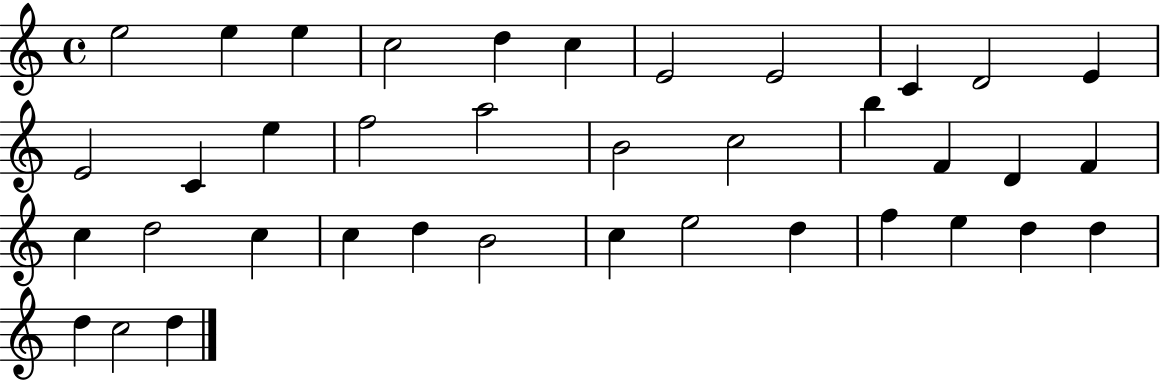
X:1
T:
M:C
L:1/8
K:C
e4 e2 e2 | c4 d2 c2 | E4 E4 | C2 D4 E2 |
E4 C2 e2 | f4 a4 | B4 c4 | b2 F2 D2 F2 |
c2 d4 c2 | c2 d2 B4 | c2 e4 d2 | f2 e2 d2 d2 |
d2 c4 d2 |]